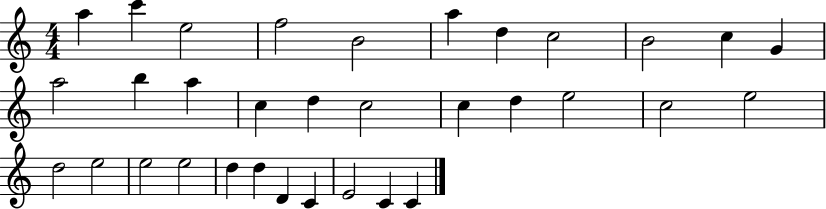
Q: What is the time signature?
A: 4/4